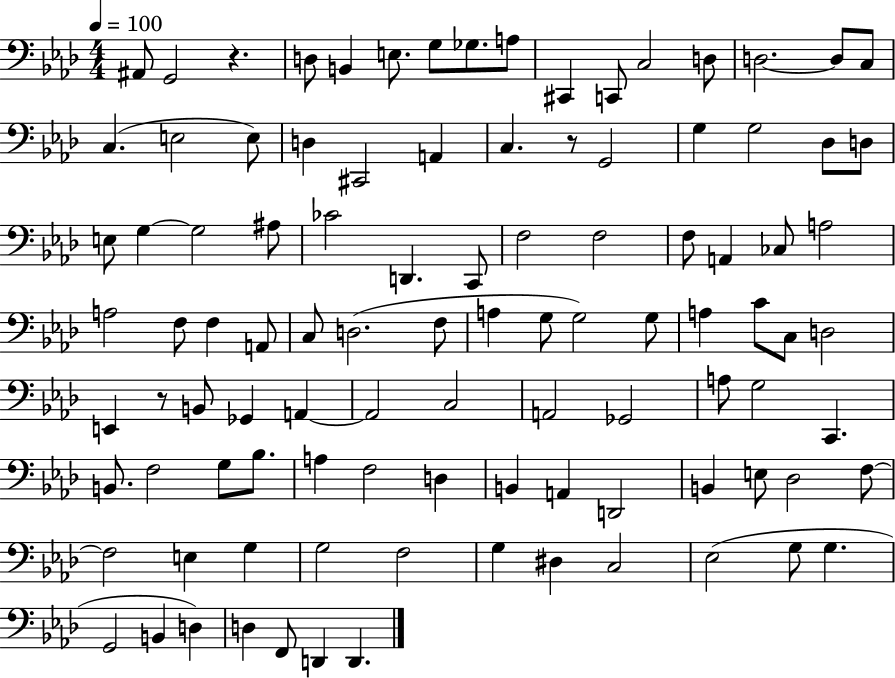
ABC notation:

X:1
T:
M:4/4
L:1/8
Q:1/4=100
K:Ab clef=bass
^A,, G,,4 z3 | =D, =B,,2 =E,3/2 G, _G,3/2 =A, | ^C,,2 =C,, =C,4 =D, | =D,6- =D, C, |
(C,3 =E,4 =E,) | =D,2 ^C,,4 =A,,2 | C,3 z G,,4 | G,2 G,4 D, =D, |
=E, G,2- G,4 ^A, | _C4 =D,,3 =C,, | F,4 F,4 | F, =A,,2 _C, =A,4 |
=A,4 F, F,2 =A,, | C, (=D,6 F, | =A,2 G, G,4) G, | =A,2 C C, =D,4 |
=E,,2 z =B,, _G,,2 =A,,2- | =A,,4 C,4 | =A,,4 _G,,4 | =A, G,4 C,,3 |
=B,,3/2 F,4 G, _B,3/2 | =A,2 F,4 =D,2 | =B,,2 =A,,2 =D,,4 | =B,,2 =E, D,4 F,- |
F,4 =E,2 G,2 | G,4 F,4 | G,2 ^D,2 C,4 | (E,4 G, G,3 |
G,,4 =B,,2 =D,2) | =D,2 F,, =D,,2 =D,,3 |]